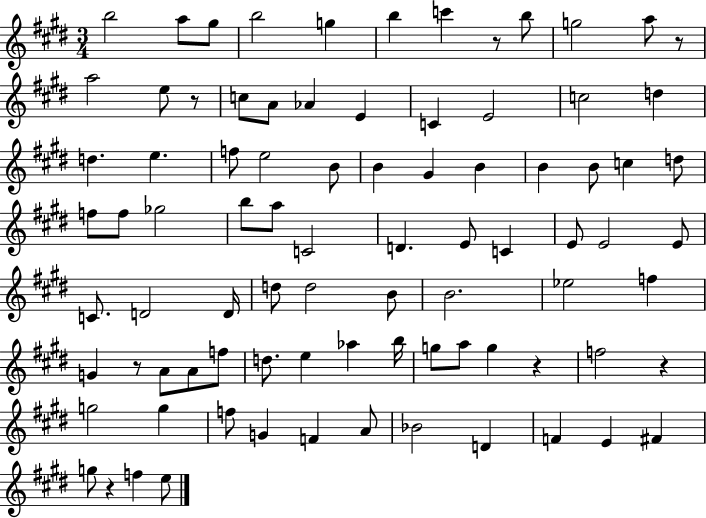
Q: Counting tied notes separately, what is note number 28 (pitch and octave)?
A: B4